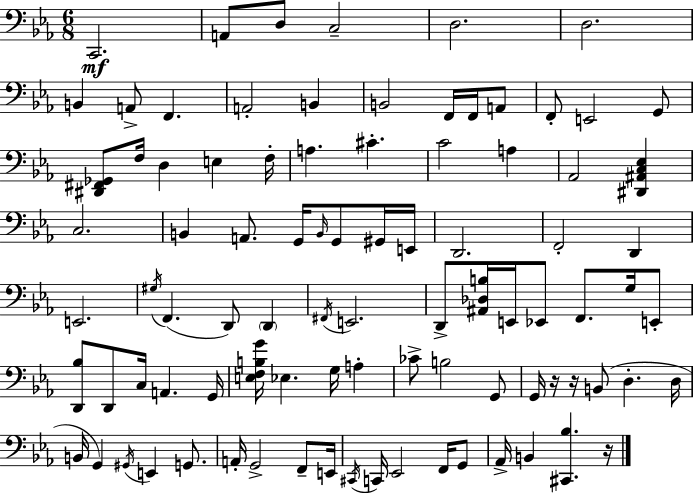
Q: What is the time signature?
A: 6/8